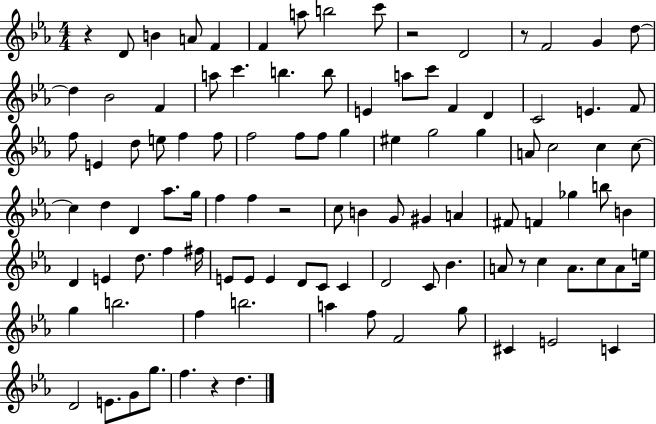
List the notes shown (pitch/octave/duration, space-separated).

R/q D4/e B4/q A4/e F4/q F4/q A5/e B5/h C6/e R/h D4/h R/e F4/h G4/q D5/e D5/q Bb4/h F4/q A5/e C6/q. B5/q. B5/e E4/q A5/e C6/e F4/q D4/q C4/h E4/q. F4/e F5/e E4/q D5/e E5/e F5/q F5/e F5/h F5/e F5/e G5/q E#5/q G5/h G5/q A4/e C5/h C5/q C5/e C5/q D5/q D4/q Ab5/e. G5/s F5/q F5/q R/h C5/e B4/q G4/e G#4/q A4/q F#4/e F4/q Gb5/q B5/e B4/q D4/q E4/q D5/e. F5/q F#5/s E4/e E4/e E4/q D4/e C4/e C4/q D4/h C4/e Bb4/q. A4/e R/e C5/q A4/e. C5/e A4/e E5/s G5/q B5/h. F5/q B5/h. A5/q F5/e F4/h G5/e C#4/q E4/h C4/q D4/h E4/e. G4/e G5/e. F5/q. R/q D5/q.